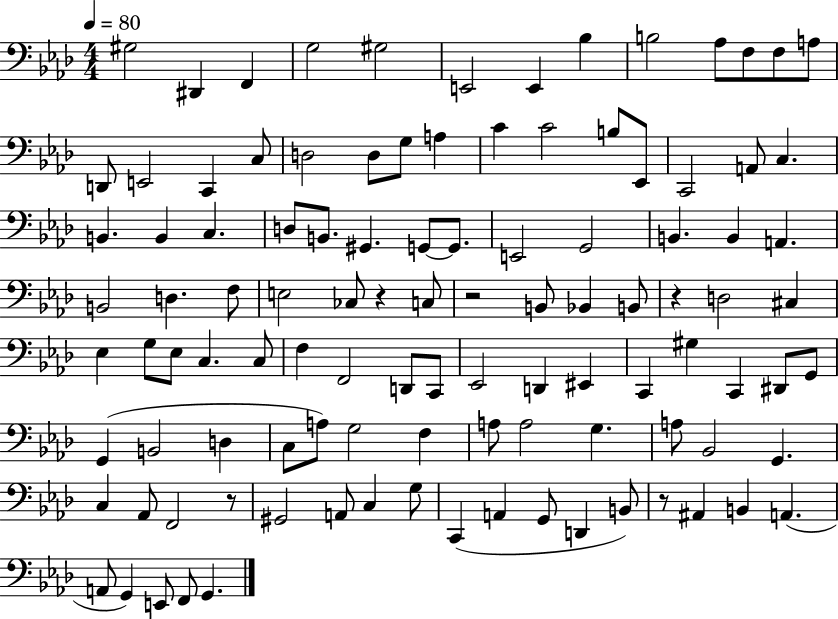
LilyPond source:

{
  \clef bass
  \numericTimeSignature
  \time 4/4
  \key aes \major
  \tempo 4 = 80
  gis2 dis,4 f,4 | g2 gis2 | e,2 e,4 bes4 | b2 aes8 f8 f8 a8 | \break d,8 e,2 c,4 c8 | d2 d8 g8 a4 | c'4 c'2 b8 ees,8 | c,2 a,8 c4. | \break b,4. b,4 c4. | d8 b,8. gis,4. g,8~ g,8. | e,2 g,2 | b,4. b,4 a,4. | \break b,2 d4. f8 | e2 ces8 r4 c8 | r2 b,8 bes,4 b,8 | r4 d2 cis4 | \break ees4 g8 ees8 c4. c8 | f4 f,2 d,8 c,8 | ees,2 d,4 eis,4 | c,4 gis4 c,4 dis,8 g,8 | \break g,4( b,2 d4 | c8 a8) g2 f4 | a8 a2 g4. | a8 bes,2 g,4. | \break c4 aes,8 f,2 r8 | gis,2 a,8 c4 g8 | c,4( a,4 g,8 d,4 b,8) | r8 ais,4 b,4 a,4.( | \break a,8 g,4) e,8 f,8 g,4. | \bar "|."
}